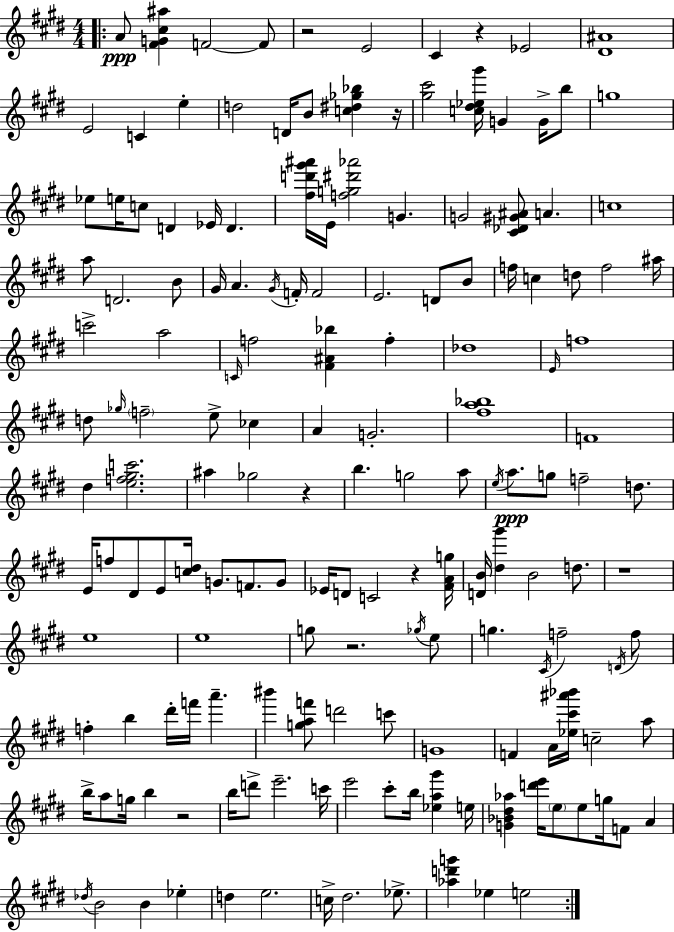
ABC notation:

X:1
T:
M:4/4
L:1/8
K:E
|: !ppp!A [F=Gc^a]2 =F4- =F | z4 E4 | C2 z2 _E4 | [D^A]8 |
E4 =C2 .e2 | =d4 =D/2 B [=c^d_g_b]2 z/2 | [gc']4 [=cd_eg']/2 =G2 !accent!=G/2 b | =g8 |
_e =e/2 =c =D2 _E/2 =D3 | [f=d'g'^a']/2 E/2 [=f=g^d'_a']4 =G3 | =G4 [C_D^G^A] =A3 | =c8 |
a =D6 B | G/2 A3 {/G/2} .=F/2 =F4 | E6 =D B | =f/2 =c2 =d =f4 ^a/2 |
!accent!=c'4 a4 | {=C/2} =f4 [^F^A_b]2 .=f2 | _d8 | {E/2} =f8 |
=d {_g/2} !tenuto!=f4 !accent!e _c2 | A2 .=G6 | [fa_b]8 | =F8 |
d2 [e=fg=c']6 | ^a2 _g4 z2 | b3 =g4 a | {/e/2} !ppp!a3/2 =g !tenuto!=f4 =d3/2 |
E/2 =f D E [=cd]/2 =G3/2 =F3/2 =G | _E/2 =D =C4 z2 [FA=g]/2 | [=DB]/2 [^dg']2 B4 =d3/2 | z8 |
e8 | e8 | =g z6 {/_g/2} e | =g3 {/C/2} !tenuto!=f4 {/=D/2} =f |
.=f2 b2 .d'/2 =f'/2 !tenuto!a'3 | ^b'2 [=ga=f'] =d'4 =c' | =G8 | =F2 A/2 [_ec'^a'_b']/2 !tenuto!=c4 =a |
!accent!b/2 a =g/2 b2 z4 | b/2 !accent!=d' !tenuto!e'6 =c'/2 | e'4 .c' b/2 [_eag']2 =e/2 | [=G_Bd_a]2 [=d'e']/2 e e =g/2 =F =A2 |
{/_d/2} B4 B2 ._e2 | =d2 e6 | !accent!=c/2 d6 !accent!_e3/2 | [_a=d'=g']2 _e2 =e4 :|